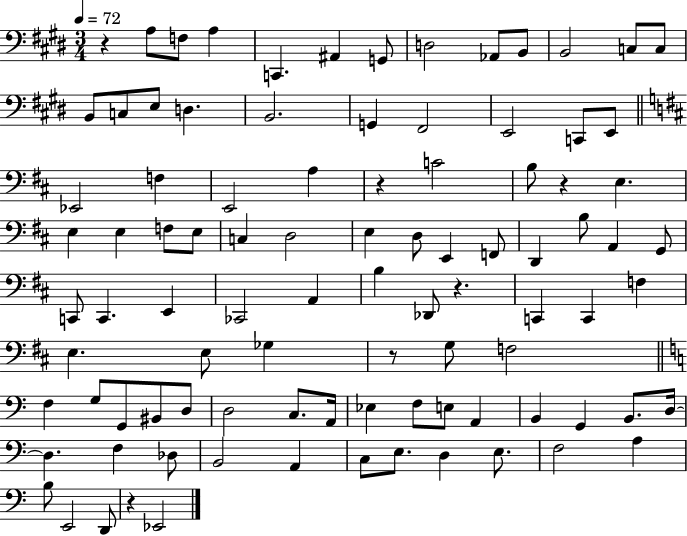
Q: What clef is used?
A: bass